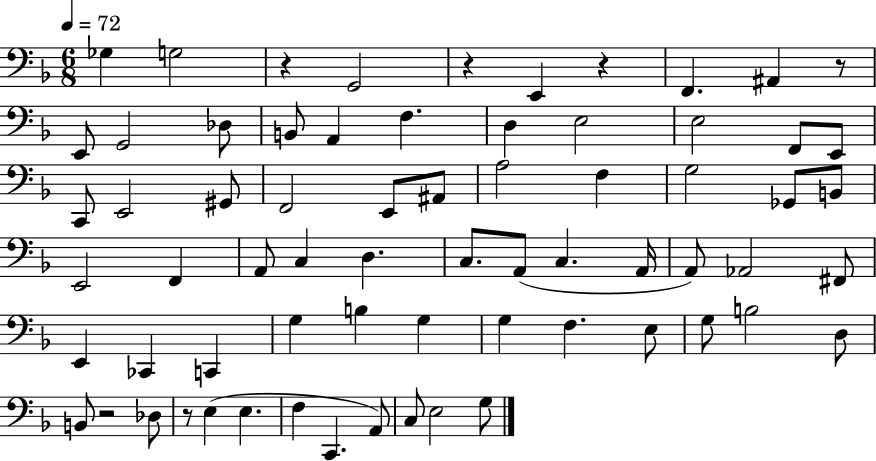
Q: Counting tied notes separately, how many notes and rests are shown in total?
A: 68